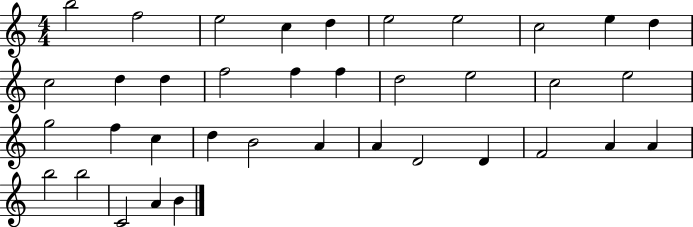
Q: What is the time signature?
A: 4/4